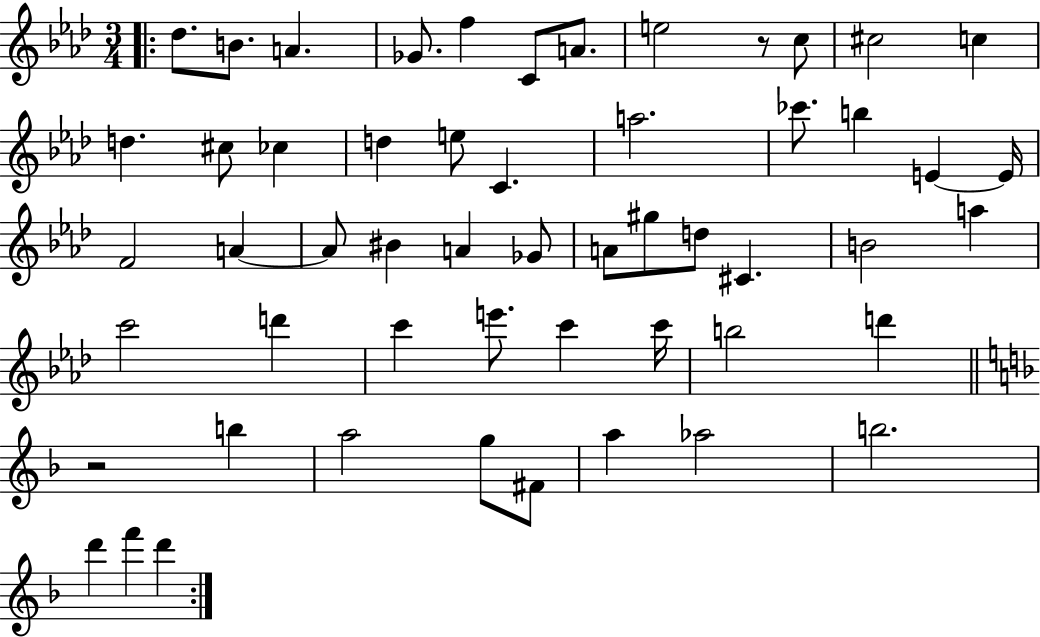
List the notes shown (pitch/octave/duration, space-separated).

Db5/e. B4/e. A4/q. Gb4/e. F5/q C4/e A4/e. E5/h R/e C5/e C#5/h C5/q D5/q. C#5/e Cb5/q D5/q E5/e C4/q. A5/h. Cb6/e. B5/q E4/q E4/s F4/h A4/q A4/e B#4/q A4/q Gb4/e A4/e G#5/e D5/e C#4/q. B4/h A5/q C6/h D6/q C6/q E6/e. C6/q C6/s B5/h D6/q R/h B5/q A5/h G5/e F#4/e A5/q Ab5/h B5/h. D6/q F6/q D6/q